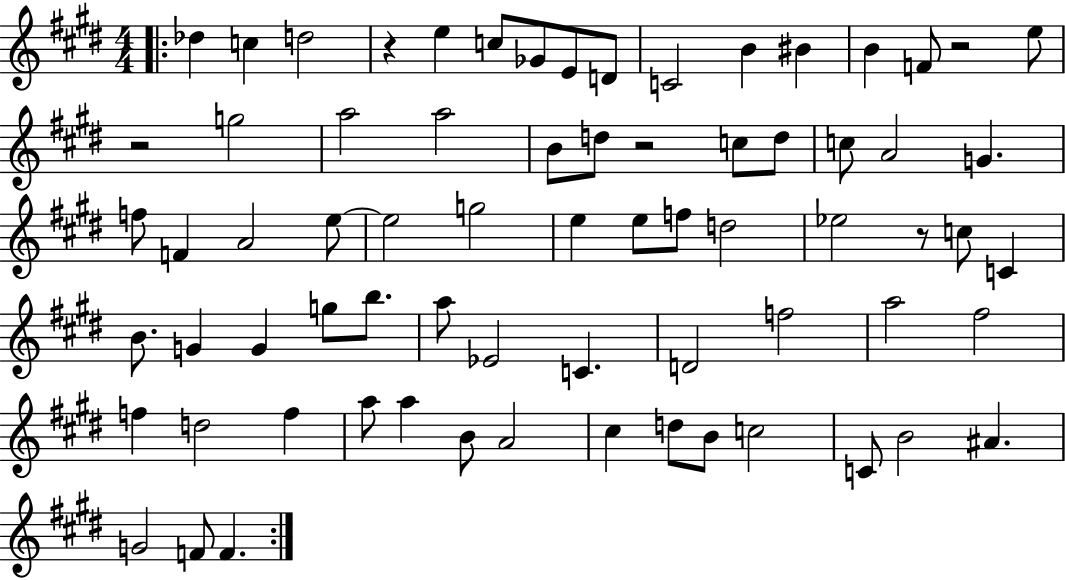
Db5/q C5/q D5/h R/q E5/q C5/e Gb4/e E4/e D4/e C4/h B4/q B#4/q B4/q F4/e R/h E5/e R/h G5/h A5/h A5/h B4/e D5/e R/h C5/e D5/e C5/e A4/h G4/q. F5/e F4/q A4/h E5/e E5/h G5/h E5/q E5/e F5/e D5/h Eb5/h R/e C5/e C4/q B4/e. G4/q G4/q G5/e B5/e. A5/e Eb4/h C4/q. D4/h F5/h A5/h F#5/h F5/q D5/h F5/q A5/e A5/q B4/e A4/h C#5/q D5/e B4/e C5/h C4/e B4/h A#4/q. G4/h F4/e F4/q.